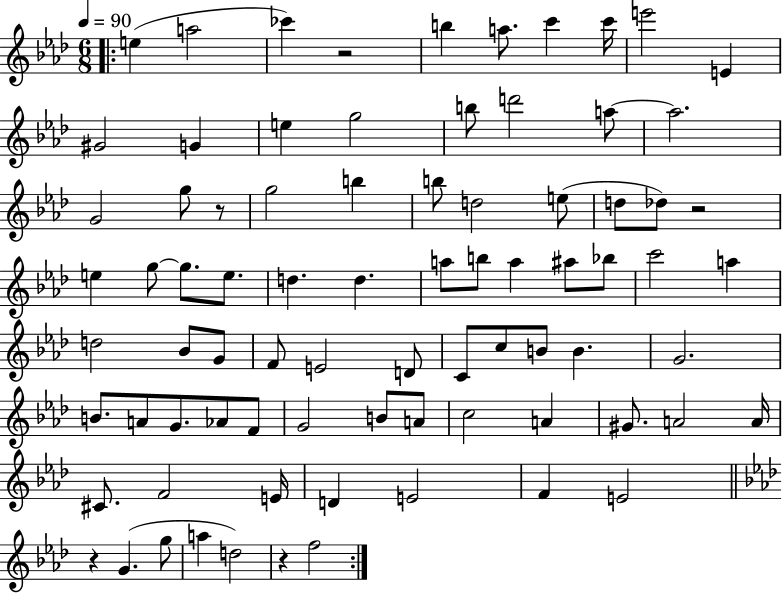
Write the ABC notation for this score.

X:1
T:
M:6/8
L:1/8
Q:1/4=90
K:Ab
|: (=e2 =a4 | _c'2) z4 | =b2 =a3/2 c'2 c'/2 | =e'4 =E2 |
^G4 =G2 | =e2 g4 | =b =d'4 =a- | =a6 |
G4 g z | g4 =b2 | =b =d4 (=e | =d _d) z4 |
=e2 g- g3/2 =e3/2 | =d3 =d3 | =a =b =a2 ^a _b | c'4 =a2 |
=d4 B G | F =E4 =D | C c =B =B3 | G6 |
=B3/2 =A G3/2 _A F | G4 =B =A | c4 =A2 | ^G3/2 =A4 =A/2 |
^C3/2 F4 =E/2 | =D2 =E4 | F2 =E4 ||
K:Ab
z2 (G3 g | =a2 =d4) | z2 f4 :|